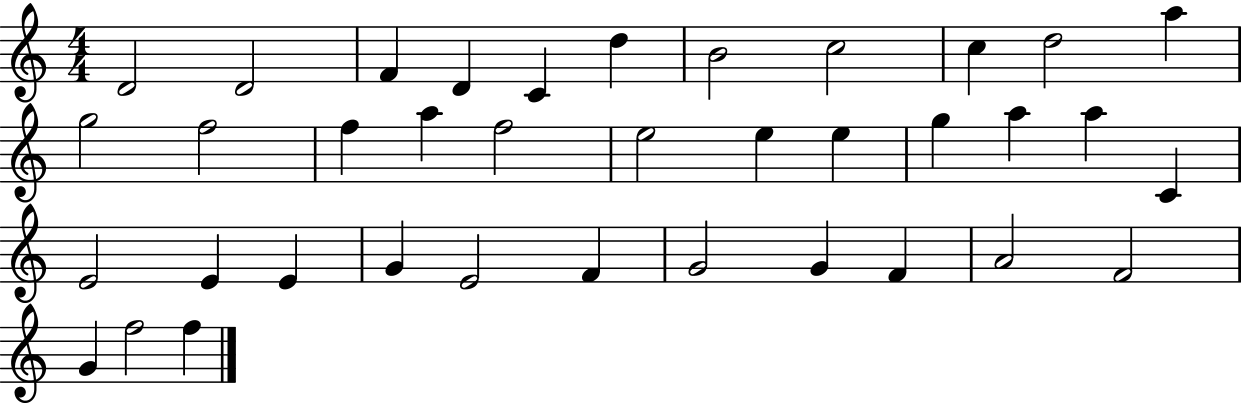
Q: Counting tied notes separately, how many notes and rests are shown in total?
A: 37